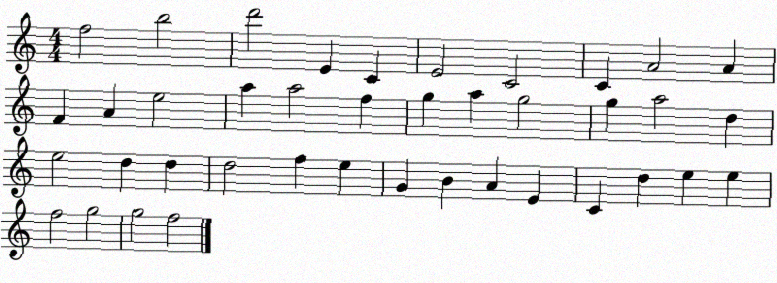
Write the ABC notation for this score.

X:1
T:
M:4/4
L:1/8
K:C
f4 b4 | d'4 E2 C2 | E4 C4 | C2 A4 A2 |
F2 A2 e4 | a2 a4 f2 | g2 a2 g4 | g2 a4 d2 |
e4 d2 d2 | d4 f2 e2 | G2 B2 A2 E2 | C2 d2 e2 e2 |
f4 g4 | g4 f4 |]